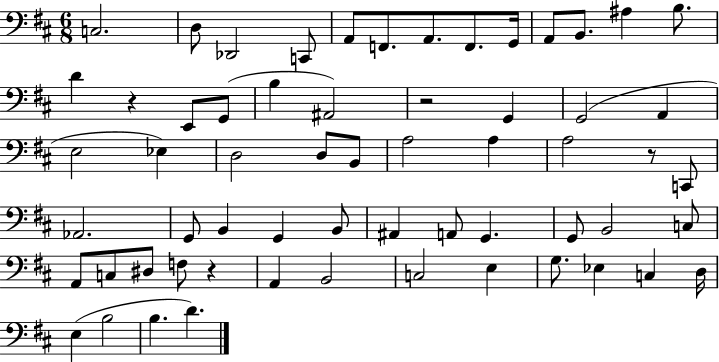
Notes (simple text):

C3/h. D3/e Db2/h C2/e A2/e F2/e. A2/e. F2/e. G2/s A2/e B2/e. A#3/q B3/e. D4/q R/q E2/e G2/e B3/q A#2/h R/h G2/q G2/h A2/q E3/h Eb3/q D3/h D3/e B2/e A3/h A3/q A3/h R/e C2/e Ab2/h. G2/e B2/q G2/q B2/e A#2/q A2/e G2/q. G2/e B2/h C3/e A2/e C3/e D#3/e F3/e R/q A2/q B2/h C3/h E3/q G3/e. Eb3/q C3/q D3/s E3/q B3/h B3/q. D4/q.